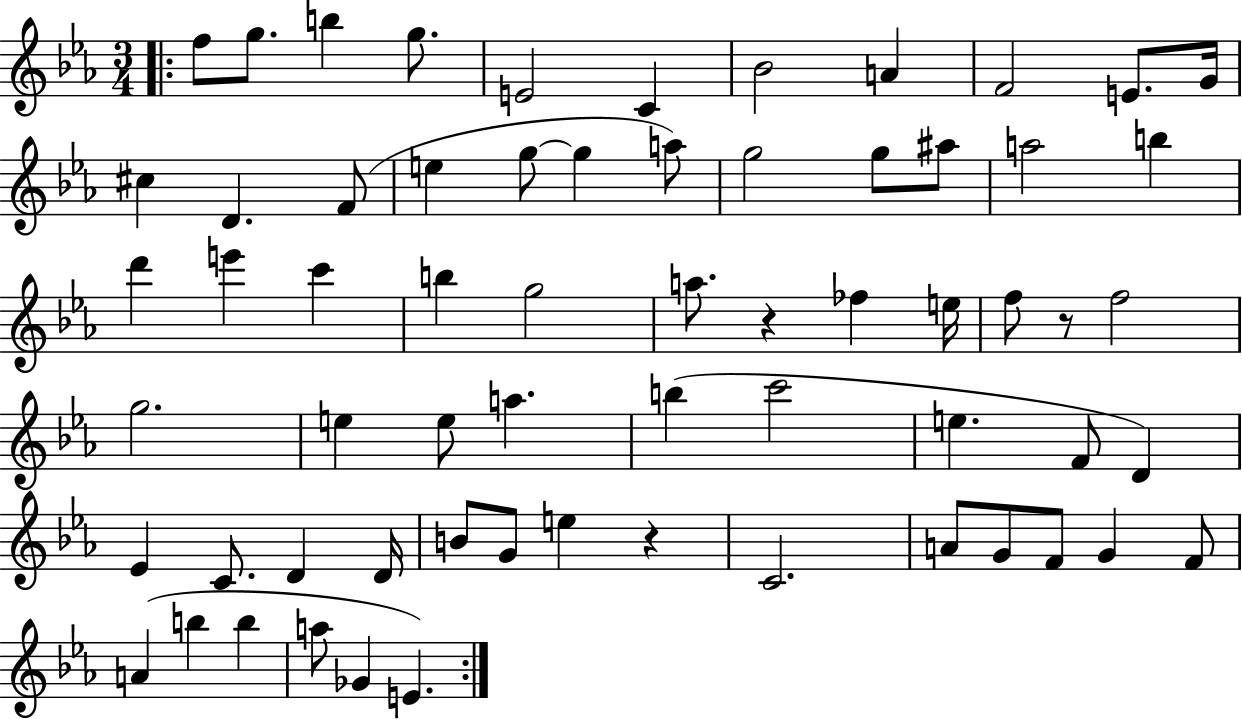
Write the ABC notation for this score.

X:1
T:
M:3/4
L:1/8
K:Eb
|: f g3/2 =b2 g3/2 | =E4 C2 | B4 =A2 | F4 =E3/2 G/2 |
^c2 D3 (F | =e2 g- g2 =a) | g4 g ^a | =a4 =b2 |
d'2 =e'2 c'2 | =b2 g4 | =a3/2 z2 _f2 =e/2 | f z f4 |
g6 | =e2 =e =a3 | (=b2 c'4 | =e3 F D2) |
E2 C3/2 D2 D/2 | =B G =e2 z2 | C6 | =A G F G2 F |
(=A2 =b2 =b2 | =a _G2 =E3) :|